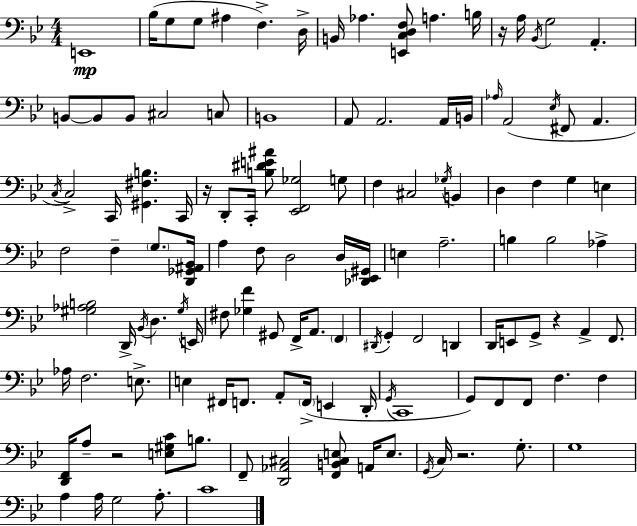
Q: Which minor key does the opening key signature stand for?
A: G minor